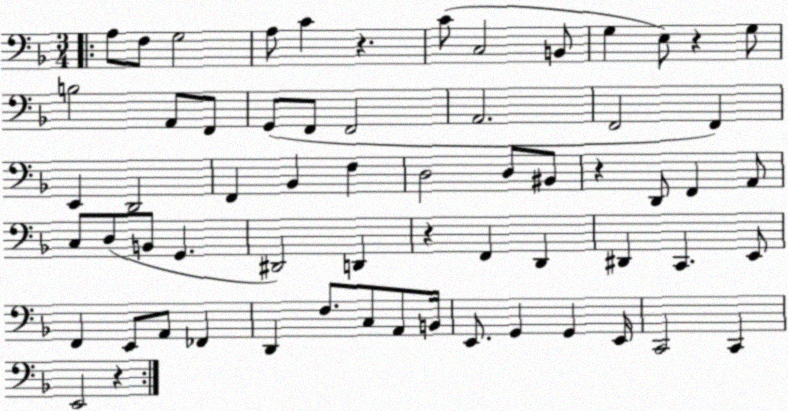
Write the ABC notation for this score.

X:1
T:
M:3/4
L:1/8
K:F clef=bass
|: A, F, G,4 | A, C2 z3 | (C C,4 =B,, | G,2 E,) z2 G, |
=B,4 A,, F,, | (G,, F,, F,,4 | A,,6 | F,,4 F,,2) |
E,,2 D,,4 | F,,2 B,,2 F,2 | D,4 D, ^B,, | z2 D,, F,,2 A,, |
C, (D, =B,, G,,3 | ^D,,4) =D,,2 | z2 F,,2 D,,2 | ^D,,2 C,,3 E,, |
F,,2 E,, A,, _F,,2 | D,,2 F,3/2 C, A,, =B,,/2 | E,,3/2 G,,2 G,,2 E,,/2 | C,,4 C,,2 |
E,,4 z2 :|